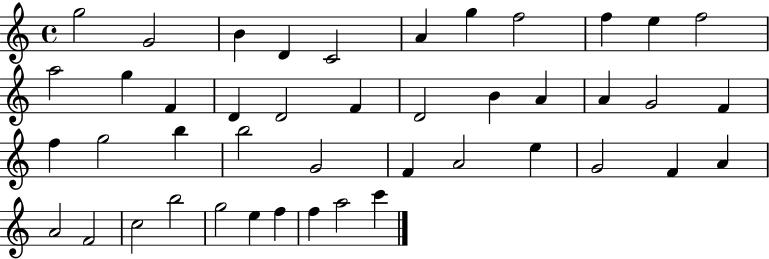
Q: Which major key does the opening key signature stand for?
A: C major